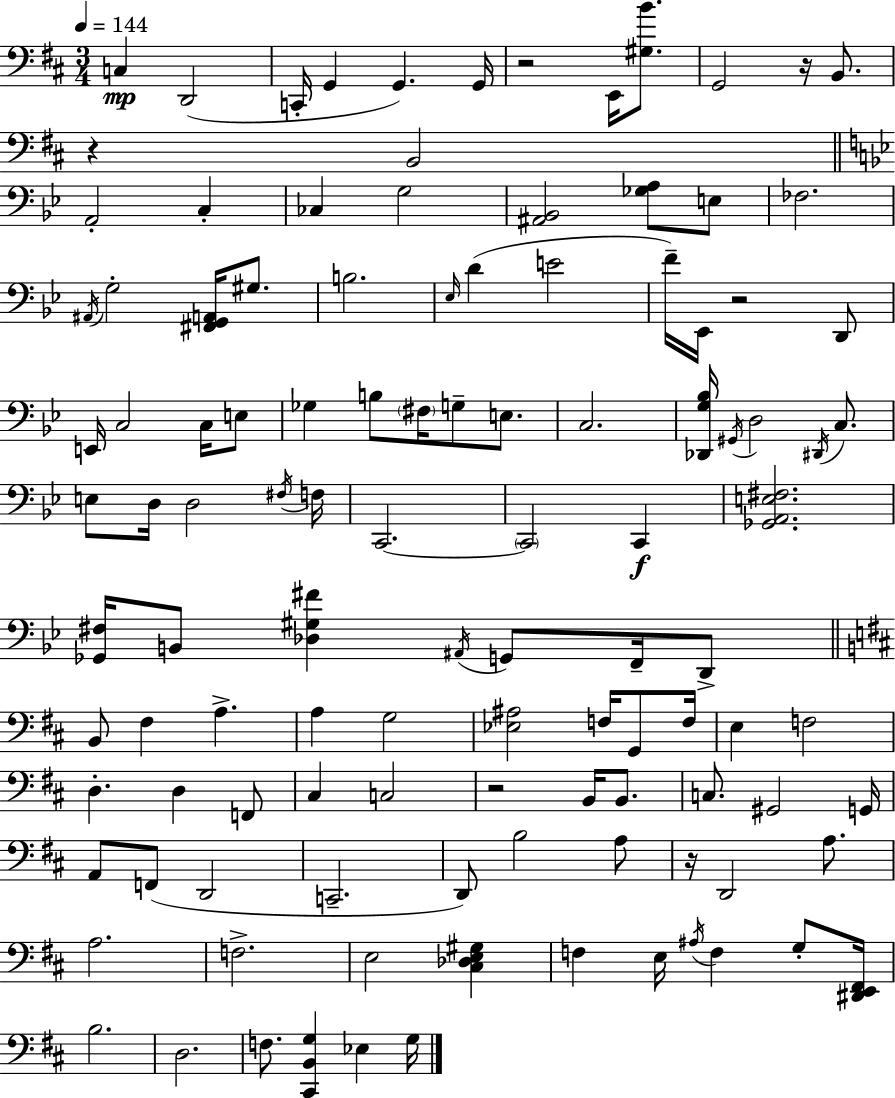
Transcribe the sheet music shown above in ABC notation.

X:1
T:
M:3/4
L:1/8
Q:1/4=144
K:D clef=bass
!mp!=C,2 (D,,4 | .=C,,/2 G,,2 G,,3) G,,/2 | z4 E,,/2 [^G,B]3/2 | G,,4 z/2 B,,3/2 |
z2 B,,4 ||
K:Gm clef=bass
.A,,4 .C,2 | _C,2 G,4 | [^A,,B,,]4 [_G,=A,] =E, | _F,6 |
{/^A,,/2} .G,4 [^F,,G,,=A,,]/2 ^G,3/2 | =B,6 | {E,/2} (D2 =E4 | !tenuto!F/2) E,,/2 z4 D,, |
=E,,/2 C,4 C,/2 =E, | _G,2 =B, ^F,/2 !tenuto!=G, =E,3/2 | C,6 | [_D,,G,B,]/2 {/^G,,/2} =D,4 {/^D,,/2} C,3/2 |
=E, D,/2 D,4 {/^F,/2} =F,/2 | C,,6- | C,,4 !f!C,,2 | [_G,,A,,=E,^F,]6 |
[_G,,^F,]/2 =B,, [_D,^G,^F]2 {/^A,,/2} =G,, !tenuto!=F,,/2 !accent!=D,, ||
K:D clef=bass
B,, F,2 !accent!A,3 | A,2 G,4 | [_E,^A,]4 =F,/2 G,, =F,/2 | E,2 =F,4 |
.D,3 D,2 =F,, | C,2 =C,4 | z4 B,,/2 B,,3/2 | =C,3/2 ^G,,4 =G,,/2 |
A,, (=F,, D,,4 | !tenuto!=C,,6 | D,,) B,4 A, | z/2 D,,4 A,3/2 |
A,6 | !accent!=F,6 | E,4 [C,_D,E,^G,]2 | =F,2 E,/2 {/^A,/2} =F,2 .G, [^D,,E,,^F,,]/2 |
B,6 | D,6 | =F,3/2 [C,,B,,G,]2 _E,2 G,/2 |]